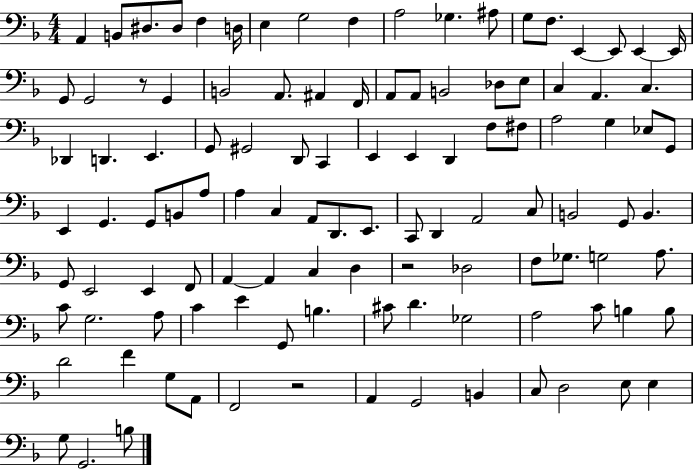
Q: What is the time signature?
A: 4/4